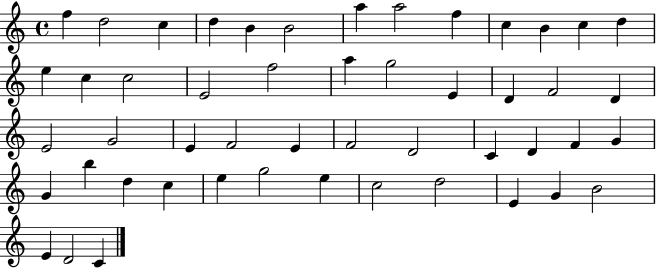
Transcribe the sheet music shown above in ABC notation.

X:1
T:
M:C
L:1/8
K:C
f2 d4 c2 | d2 B2 B4 | a2 a4 f2 | c2 B2 c2 d2 |
e2 c2 c4 | E4 f4 | a2 g4 E2 | D2 F4 D2 |
E4 G4 | E2 F4 E2 | F4 D4 | C2 D2 F2 G2 |
G2 b2 d2 c2 | e2 g4 e2 | c4 d4 | E2 G2 B4 |
E2 D4 C2 |]